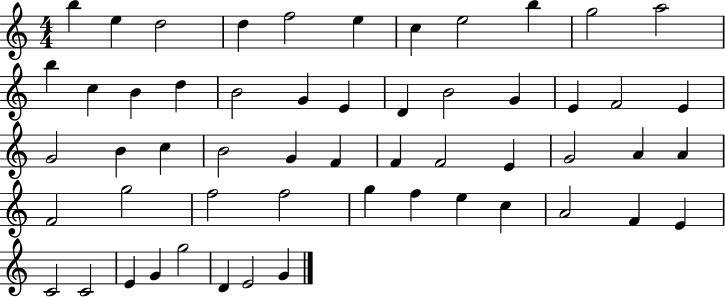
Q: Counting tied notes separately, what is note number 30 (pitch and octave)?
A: F4